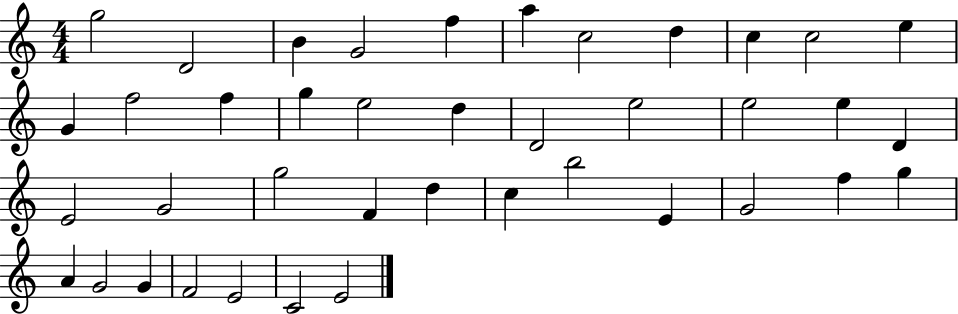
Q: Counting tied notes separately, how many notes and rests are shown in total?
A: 40